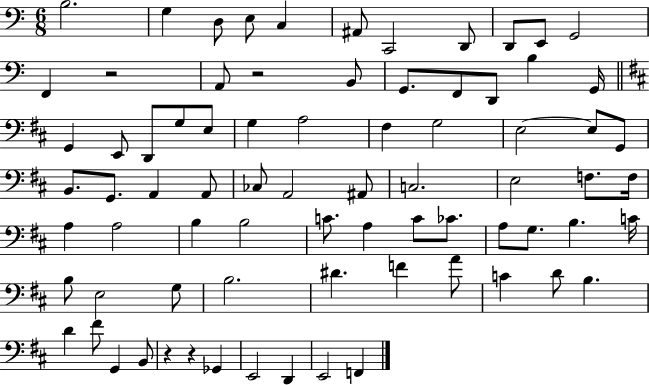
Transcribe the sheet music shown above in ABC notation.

X:1
T:
M:6/8
L:1/8
K:C clef=bass
B,6 | G,2 D, E, C,2 | ^A,, C,,4 D,, | D,, E,, G,,4 |
F,,2 z4 | A,, z4 B,, | G,,3/2 F,, D,, B,2 G,,/2 ||
K:D clef=bass
G,,2 E,, D,, G, E, | G,2 A,4 | F,2 G,4 | E,4- E, G,, |
B,,3/2 G,,3/2 A,,2 A,, | _C, A,,4 ^A,, | =C,6 | E,4 =F,3/2 =F,/2 |
A,2 A,4 | B,2 B,4 | =C3/2 A,2 =C _C3/2 | A, G,3/2 B,3 =C/2 |
B, E,4 G, | B,6 | ^D3 =F2 A | =C2 D B,3 |
D2 F G,,2 B,, | z2 z2 _G,,2 | E,,4 D,,2 | E,,4 =F,,2 |]